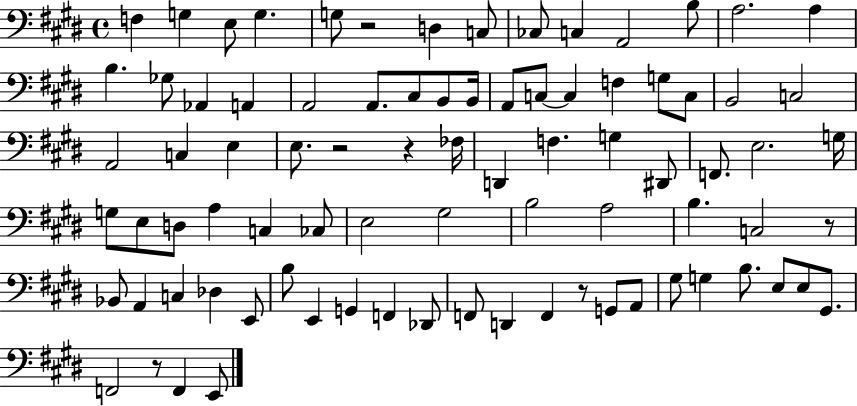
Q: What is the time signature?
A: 4/4